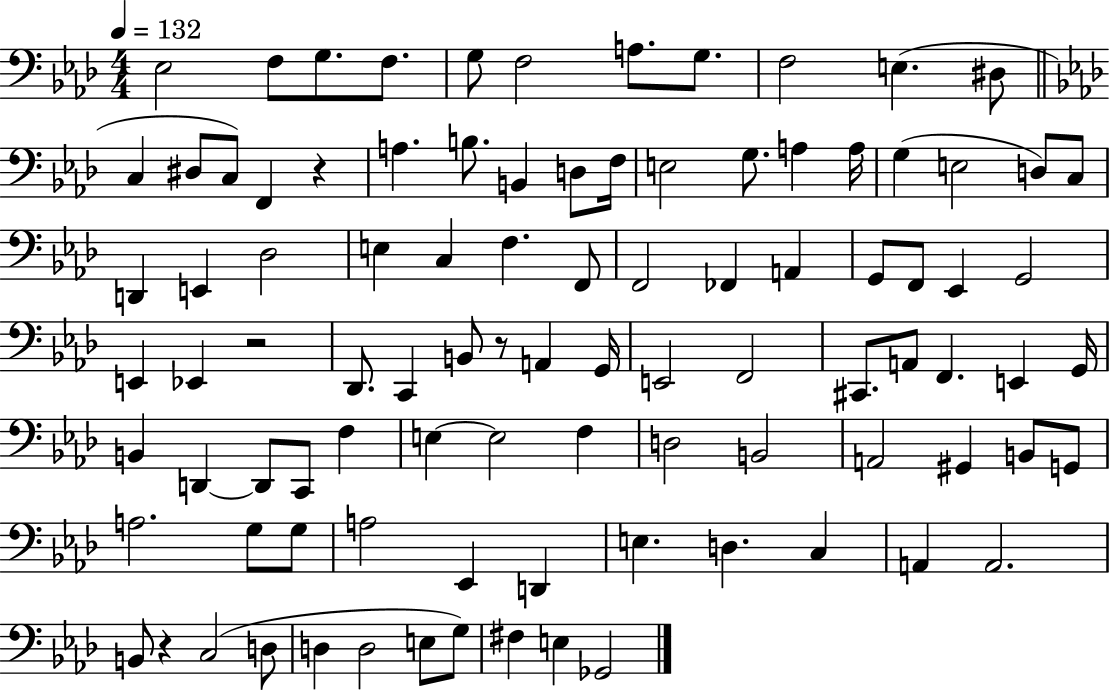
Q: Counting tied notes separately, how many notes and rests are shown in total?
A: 95